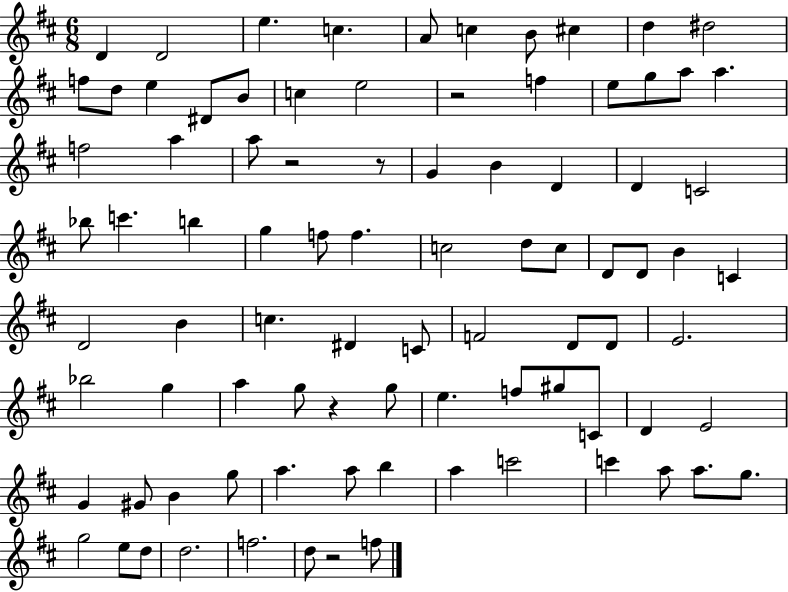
{
  \clef treble
  \numericTimeSignature
  \time 6/8
  \key d \major
  d'4 d'2 | e''4. c''4. | a'8 c''4 b'8 cis''4 | d''4 dis''2 | \break f''8 d''8 e''4 dis'8 b'8 | c''4 e''2 | r2 f''4 | e''8 g''8 a''8 a''4. | \break f''2 a''4 | a''8 r2 r8 | g'4 b'4 d'4 | d'4 c'2 | \break bes''8 c'''4. b''4 | g''4 f''8 f''4. | c''2 d''8 c''8 | d'8 d'8 b'4 c'4 | \break d'2 b'4 | c''4. dis'4 c'8 | f'2 d'8 d'8 | e'2. | \break bes''2 g''4 | a''4 g''8 r4 g''8 | e''4. f''8 gis''8 c'8 | d'4 e'2 | \break g'4 gis'8 b'4 g''8 | a''4. a''8 b''4 | a''4 c'''2 | c'''4 a''8 a''8. g''8. | \break g''2 e''8 d''8 | d''2. | f''2. | d''8 r2 f''8 | \break \bar "|."
}